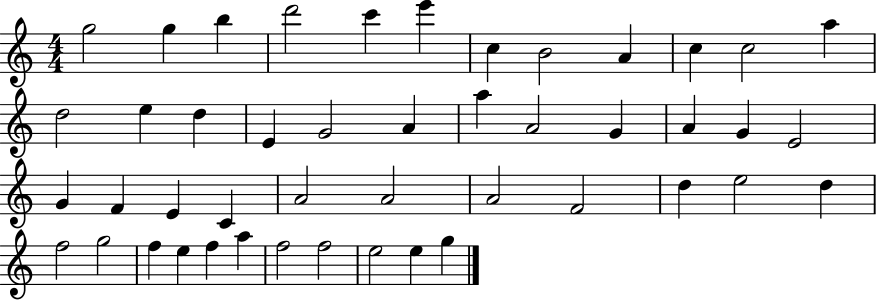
{
  \clef treble
  \numericTimeSignature
  \time 4/4
  \key c \major
  g''2 g''4 b''4 | d'''2 c'''4 e'''4 | c''4 b'2 a'4 | c''4 c''2 a''4 | \break d''2 e''4 d''4 | e'4 g'2 a'4 | a''4 a'2 g'4 | a'4 g'4 e'2 | \break g'4 f'4 e'4 c'4 | a'2 a'2 | a'2 f'2 | d''4 e''2 d''4 | \break f''2 g''2 | f''4 e''4 f''4 a''4 | f''2 f''2 | e''2 e''4 g''4 | \break \bar "|."
}